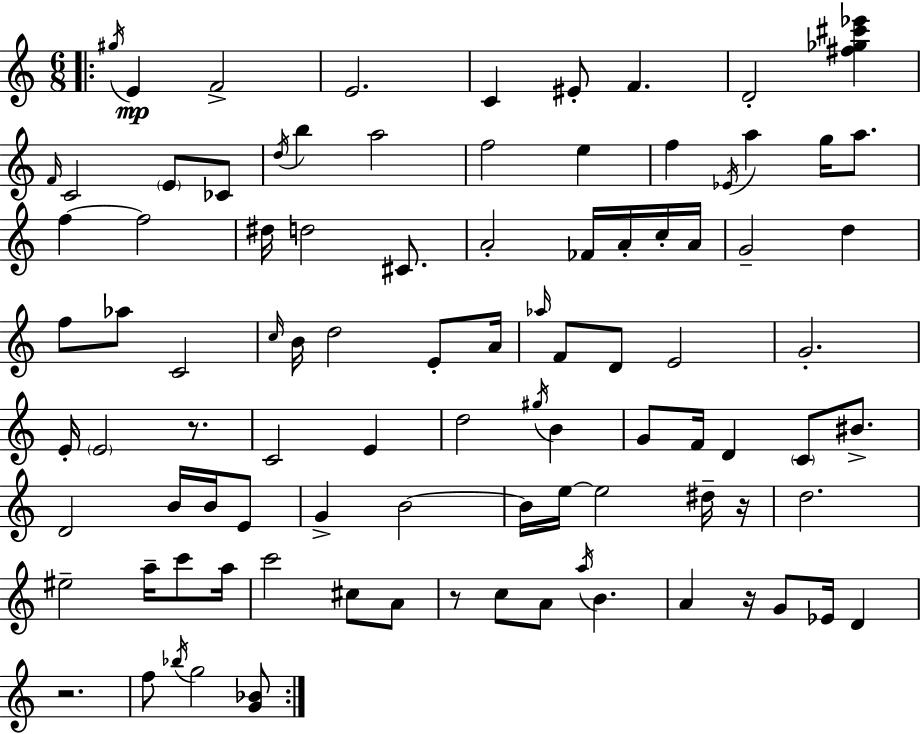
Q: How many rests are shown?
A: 5